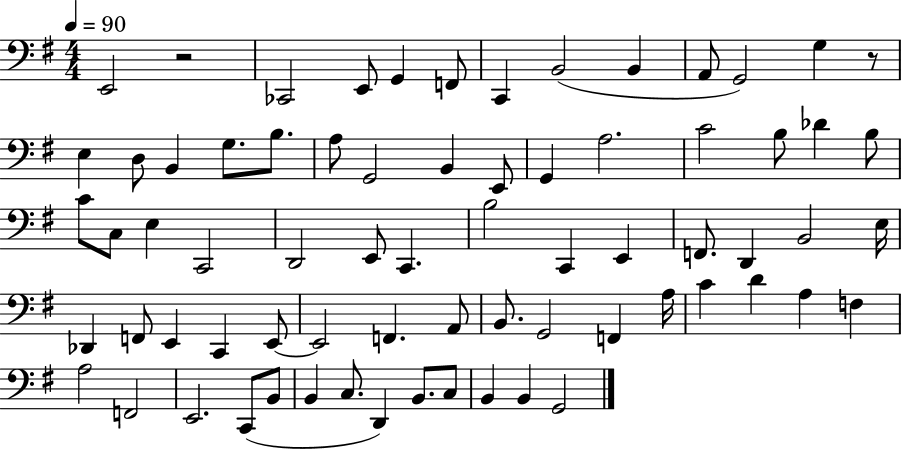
{
  \clef bass
  \numericTimeSignature
  \time 4/4
  \key g \major
  \tempo 4 = 90
  e,2 r2 | ces,2 e,8 g,4 f,8 | c,4 b,2( b,4 | a,8 g,2) g4 r8 | \break e4 d8 b,4 g8. b8. | a8 g,2 b,4 e,8 | g,4 a2. | c'2 b8 des'4 b8 | \break c'8 c8 e4 c,2 | d,2 e,8 c,4. | b2 c,4 e,4 | f,8. d,4 b,2 e16 | \break des,4 f,8 e,4 c,4 e,8~ | e,2 f,4. a,8 | b,8. g,2 f,4 a16 | c'4 d'4 a4 f4 | \break a2 f,2 | e,2. c,8( b,8 | b,4 c8. d,4) b,8. c8 | b,4 b,4 g,2 | \break \bar "|."
}